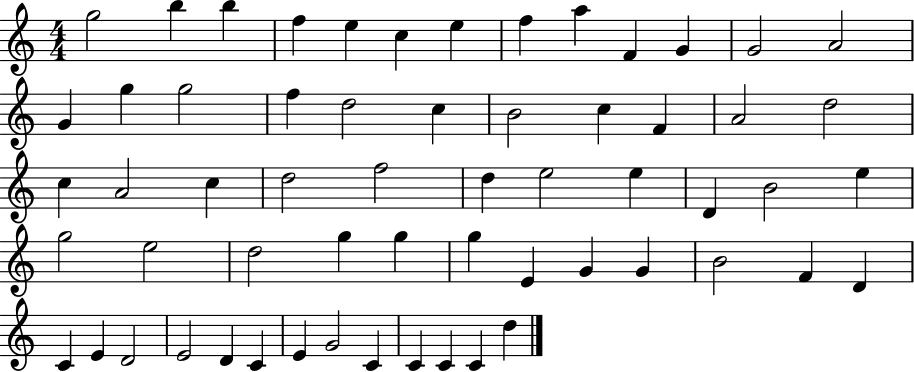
X:1
T:
M:4/4
L:1/8
K:C
g4 b2 b2 | f2 e2 c2 e2 | f2 a2 F2 G2 | G4 A4 |
G2 g2 g4 | f2 d4 c2 | B4 c2 F2 | A4 d4 |
c2 A4 c2 | d4 f4 | d2 e4 e2 | D2 B4 e2 |
g4 e4 | d4 g2 g2 | g2 E2 G2 G2 | B4 F2 D2 |
C2 E2 D4 | E4 D2 C2 | E2 G4 C2 | C2 C2 C2 d2 |]